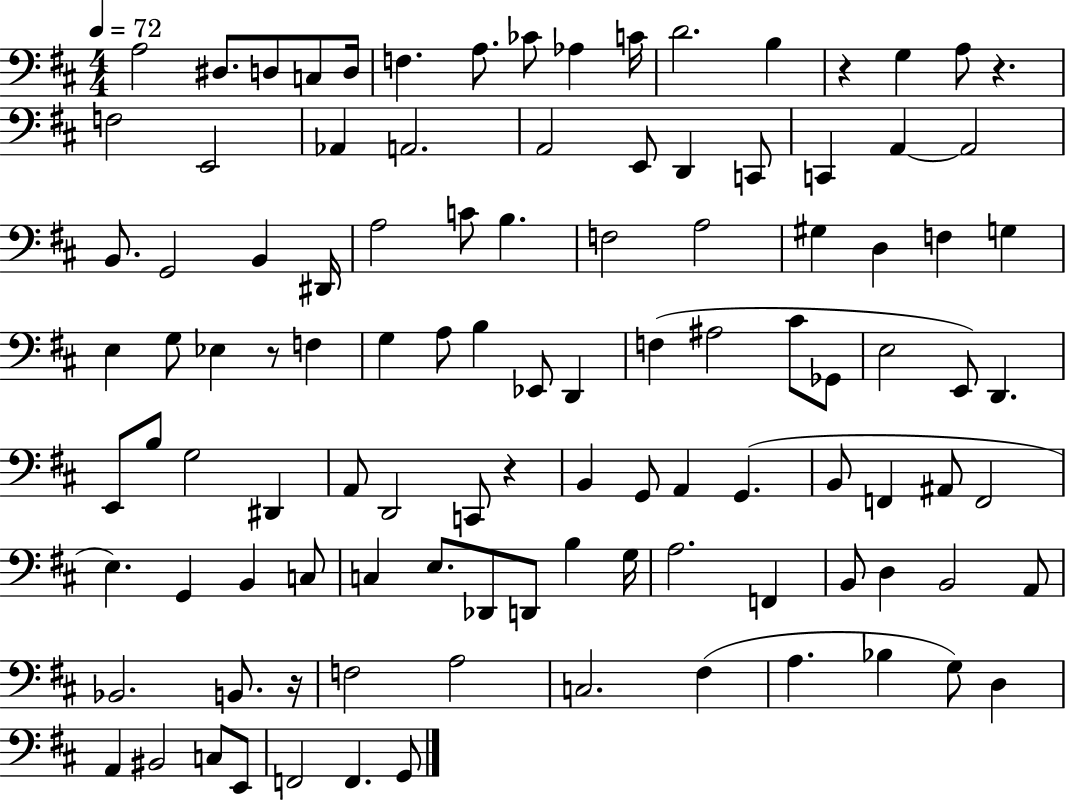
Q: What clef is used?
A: bass